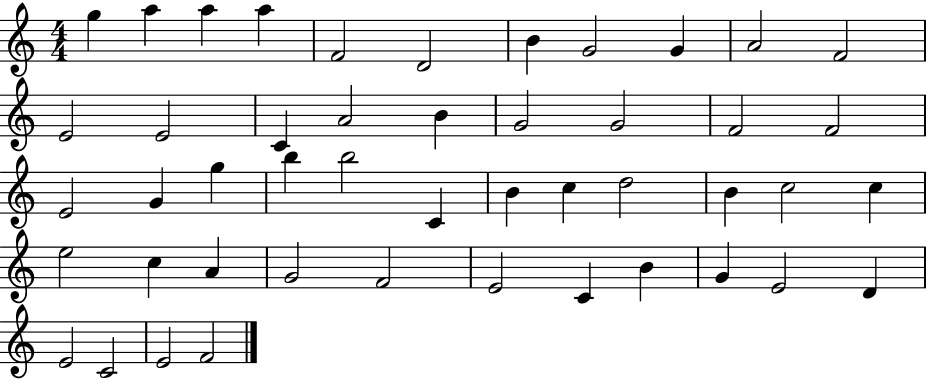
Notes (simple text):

G5/q A5/q A5/q A5/q F4/h D4/h B4/q G4/h G4/q A4/h F4/h E4/h E4/h C4/q A4/h B4/q G4/h G4/h F4/h F4/h E4/h G4/q G5/q B5/q B5/h C4/q B4/q C5/q D5/h B4/q C5/h C5/q E5/h C5/q A4/q G4/h F4/h E4/h C4/q B4/q G4/q E4/h D4/q E4/h C4/h E4/h F4/h